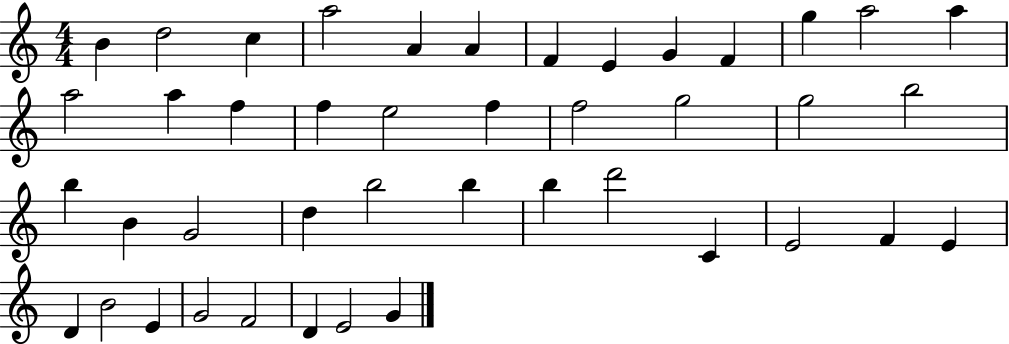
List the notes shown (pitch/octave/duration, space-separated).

B4/q D5/h C5/q A5/h A4/q A4/q F4/q E4/q G4/q F4/q G5/q A5/h A5/q A5/h A5/q F5/q F5/q E5/h F5/q F5/h G5/h G5/h B5/h B5/q B4/q G4/h D5/q B5/h B5/q B5/q D6/h C4/q E4/h F4/q E4/q D4/q B4/h E4/q G4/h F4/h D4/q E4/h G4/q